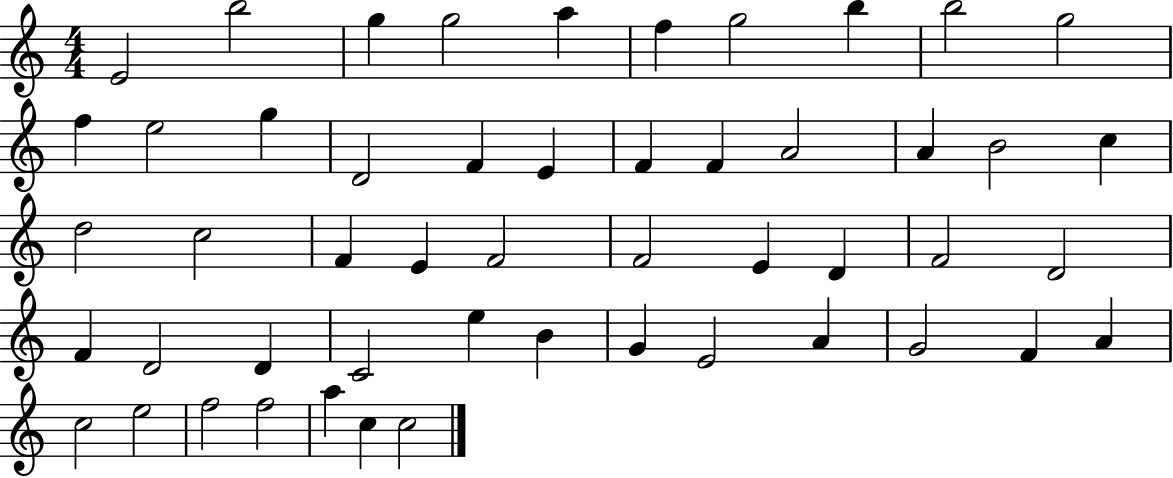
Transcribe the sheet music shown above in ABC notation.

X:1
T:
M:4/4
L:1/8
K:C
E4 b4 | g2 g4 a2 | f2 g4 b2 | b4 g4 |
f2 e4 g2 | D4 F2 E2 | F2 F2 A4 | A2 B4 c2 |
d4 c4 | F2 E2 F4 | F4 E2 D2 | F4 D4 |
F2 D4 D2 | C4 e2 B2 | G2 E4 A2 | G4 F2 A2 |
c4 e4 | f4 f4 | a2 c2 c4 |]